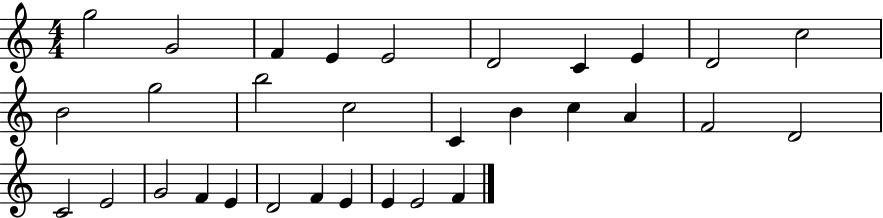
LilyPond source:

{
  \clef treble
  \numericTimeSignature
  \time 4/4
  \key c \major
  g''2 g'2 | f'4 e'4 e'2 | d'2 c'4 e'4 | d'2 c''2 | \break b'2 g''2 | b''2 c''2 | c'4 b'4 c''4 a'4 | f'2 d'2 | \break c'2 e'2 | g'2 f'4 e'4 | d'2 f'4 e'4 | e'4 e'2 f'4 | \break \bar "|."
}